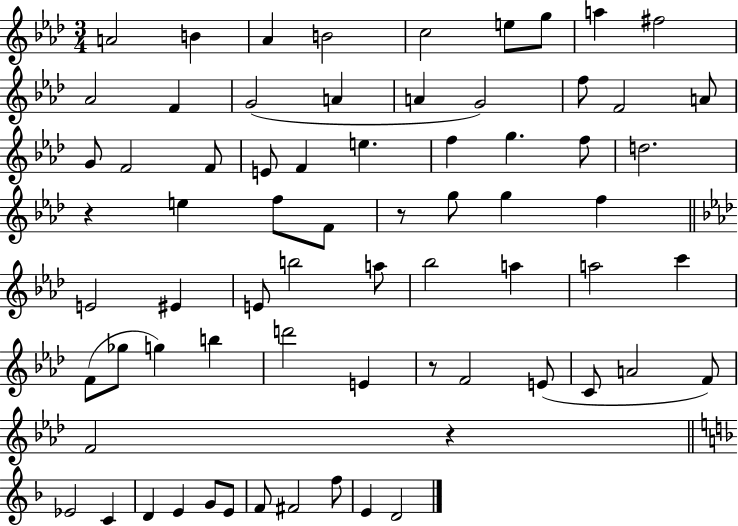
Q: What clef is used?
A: treble